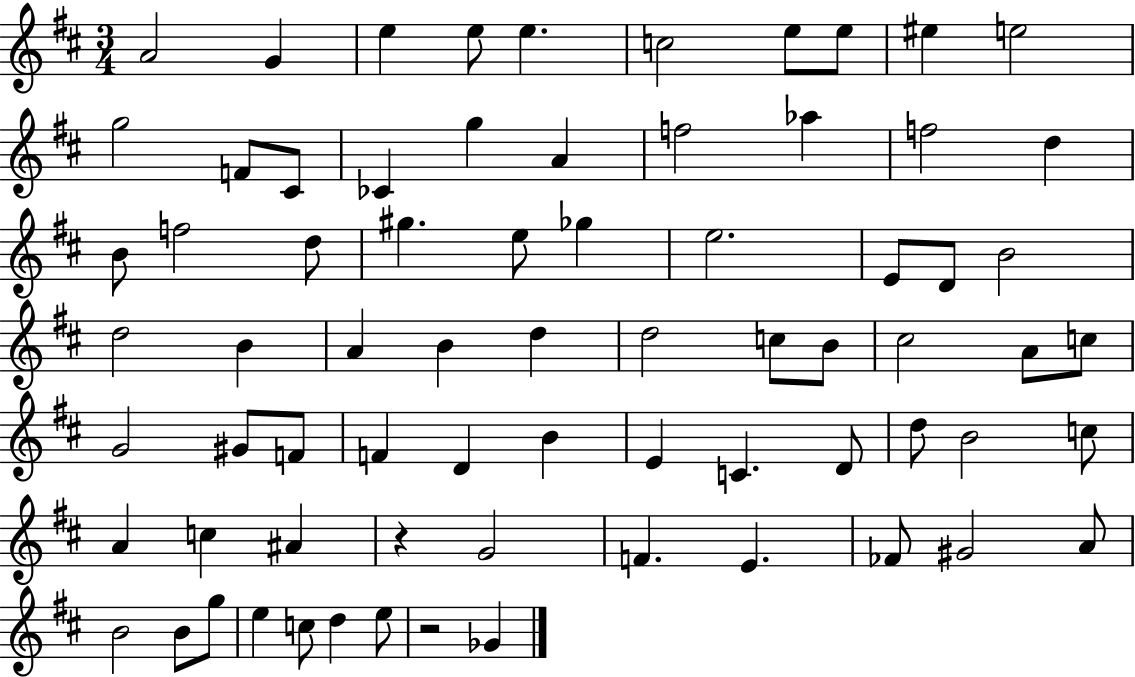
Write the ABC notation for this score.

X:1
T:
M:3/4
L:1/8
K:D
A4 G2 | e2 e e3 | =c4 e e | ^e2 =e4 |
g4 =F C | _C2 g2 A2 | =f4 _a2 | =f4 d2 |
B =f4 d | ^g3 e _g2 | e6 | E D B4 |
d4 B2 | A2 B2 d2 | d4 =c B | c4 A =c |
G4 ^G =F | =F2 D2 B2 | E2 =C3 D | d B4 =c |
A2 =c2 ^A2 | z2 G4 | =F3 E3 | _F ^G4 A |
B4 B g | e2 =c d2 e | z4 _G2 |]